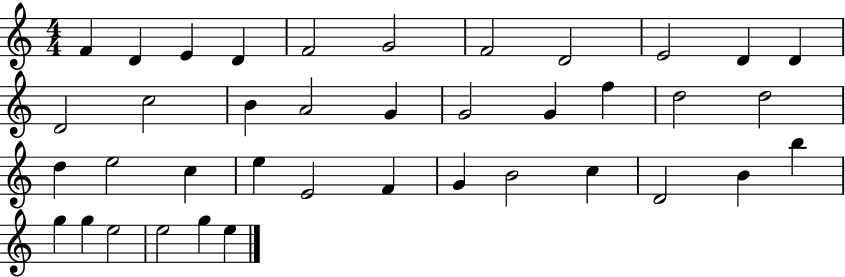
X:1
T:
M:4/4
L:1/8
K:C
F2 D2 E2 D2 | F4 G4 | F4 D4 | E4 D2 D2 |
D4 c4 | B2 A4 G2 | G4 G2 f2 | d4 d4 |
d2 e4 c2 | e2 E4 F2 | G2 B4 c2 | D4 B2 b2 |
g2 g2 e4 | e4 g2 e2 |]